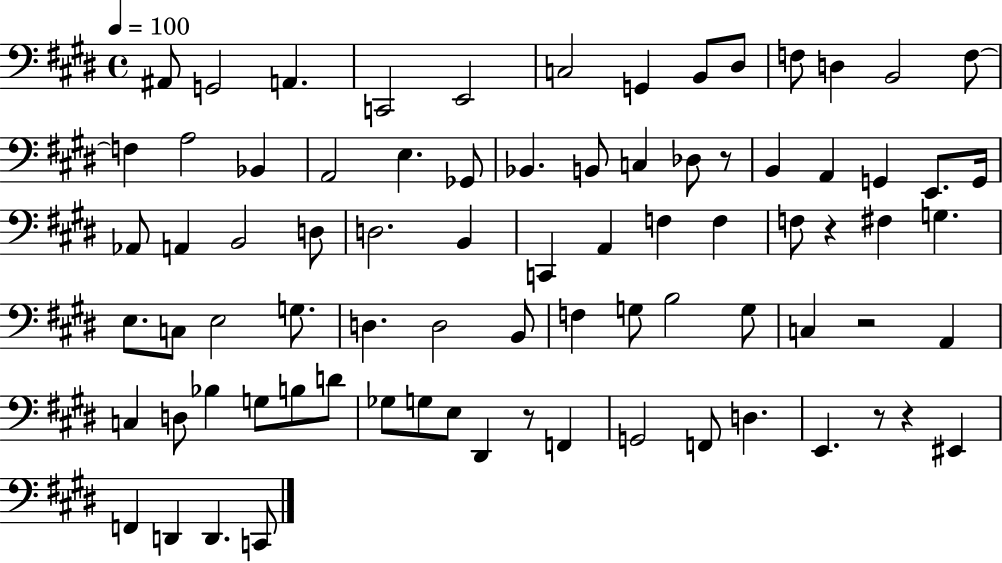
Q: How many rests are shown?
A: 6